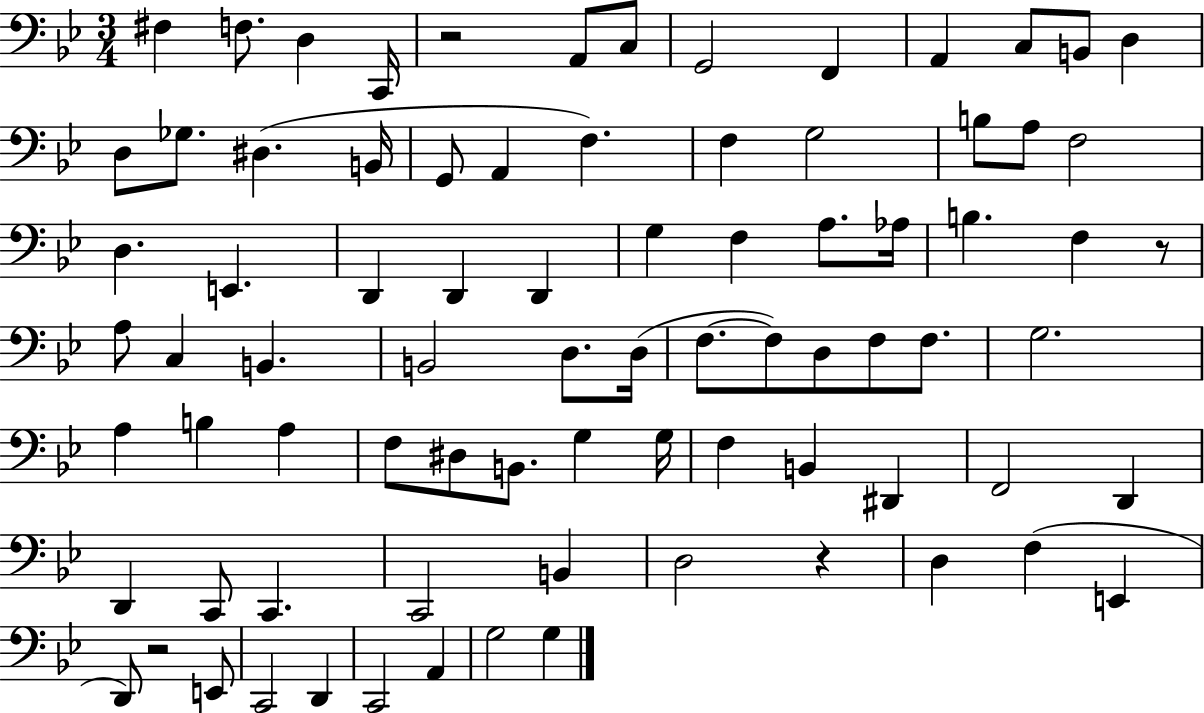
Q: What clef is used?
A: bass